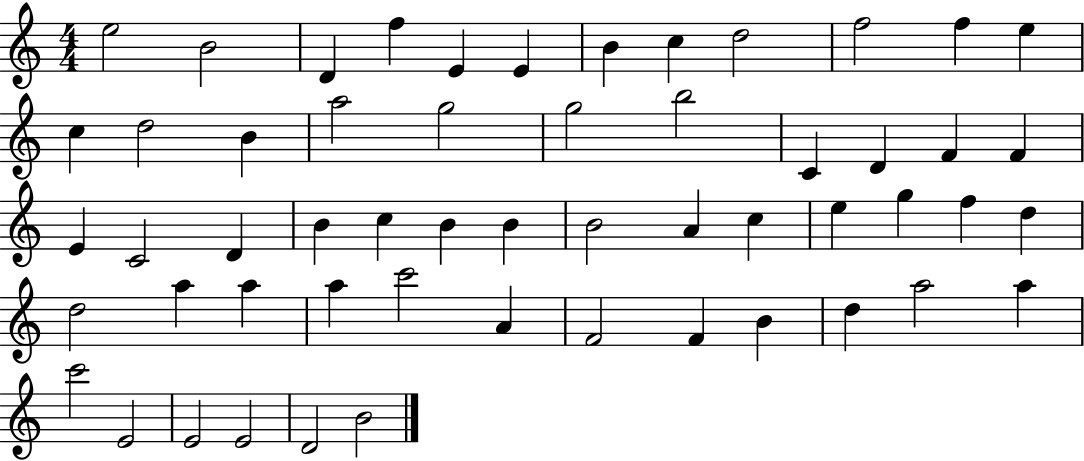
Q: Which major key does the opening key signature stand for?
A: C major